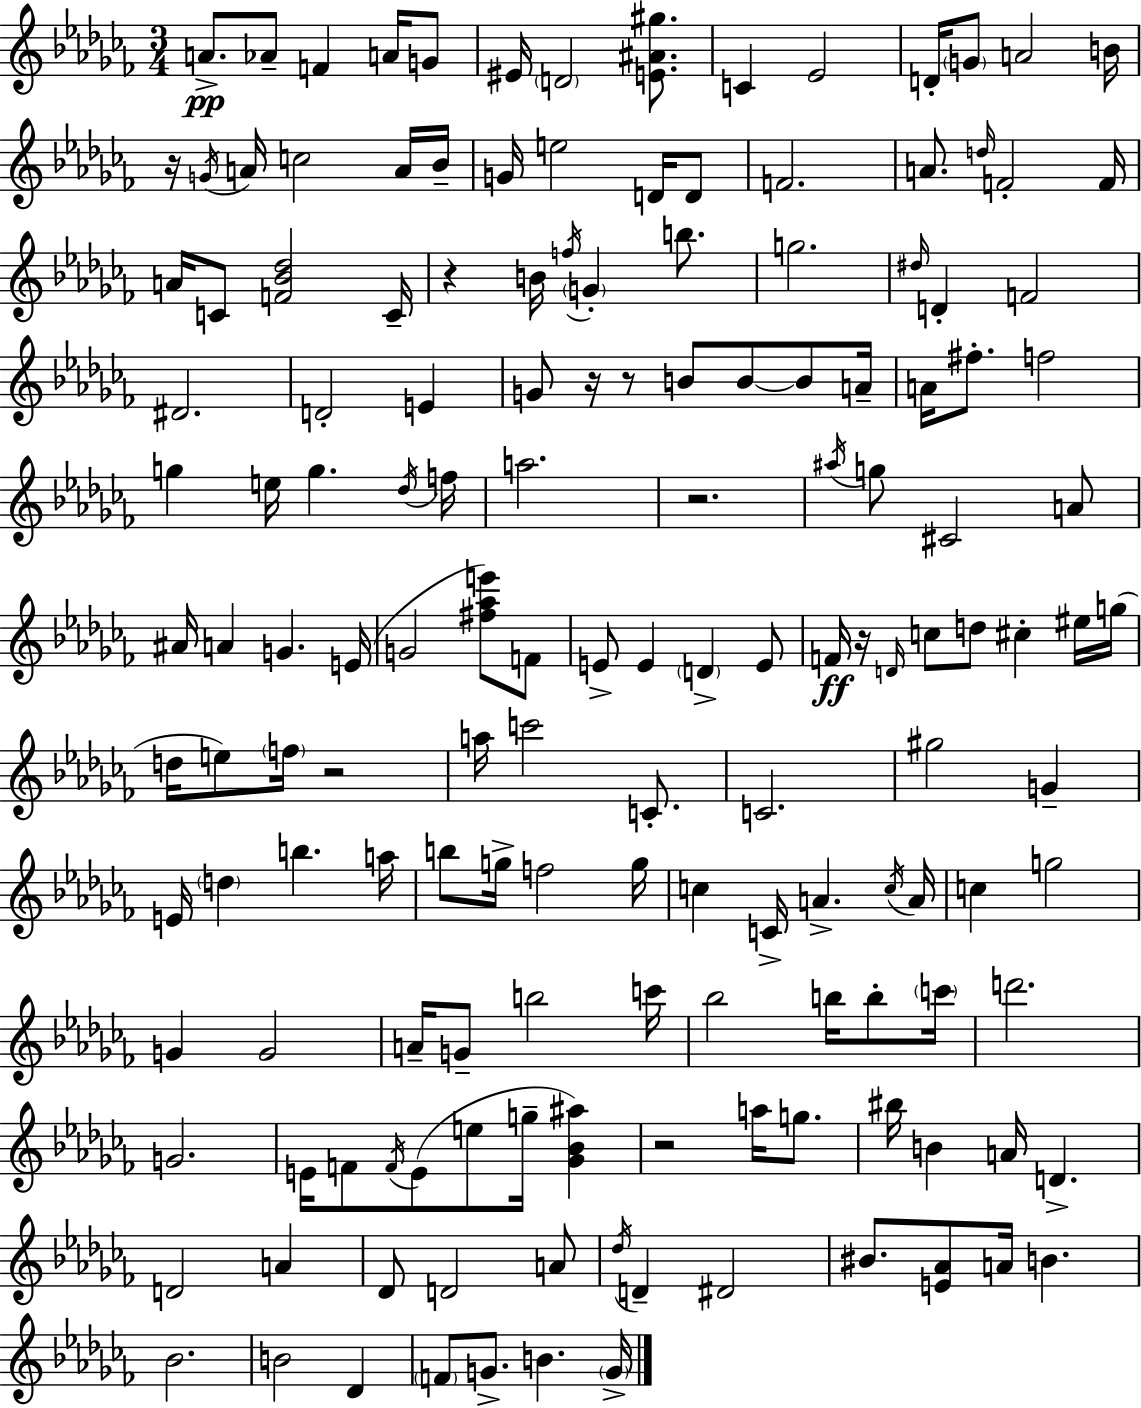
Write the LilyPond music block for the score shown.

{
  \clef treble
  \numericTimeSignature
  \time 3/4
  \key aes \minor
  a'8.->\pp aes'8-- f'4 a'16 g'8 | eis'16 \parenthesize d'2 <e' ais' gis''>8. | c'4 ees'2 | d'16-. \parenthesize g'8 a'2 b'16 | \break r16 \acciaccatura { g'16 } a'16 c''2 a'16 bes'16-- | g'16 e''2 d'16 d'8 | f'2. | a'8. \grace { d''16 } f'2-. f'16 | \break a'16 c'8 <f' bes' des''>2 c'16-- | r4 b'16 \acciaccatura { f''16 } \parenthesize g'4-. b''8. | g''2. | \grace { dis''16 } d'4-. f'2 | \break dis'2. | d'2-. e'4 | g'8 r16 r8 b'8 b'8~ b'8 a'16-- | a'16 fis''8.-. f''2 | \break g''4 e''16 g''4. \acciaccatura { des''16 } f''16 | a''2. | r2. | \acciaccatura { ais''16 } g''8 cis'2 a'8 | \break ais'16 a'4 g'4. e'16( | g'2 <fis'' aes'' e'''>8) f'8 | e'8-> e'4 \parenthesize d'4-> e'8 | f'16\ff r16 \grace { d'16 } c''8 d''8 cis''4-. eis''16 g''16( | \break d''16 e''8) \parenthesize f''16 r2 | a''16 c'''2 c'8.-. | c'2. | gis''2 g'4-- | \break e'16 \parenthesize d''4 b''4. a''16 | b''8 g''16-> f''2 g''16 | c''4 c'16-> a'4.-> \acciaccatura { c''16 } a'16 | c''4 g''2 | \break g'4 g'2 | a'16-- g'8-- b''2 c'''16 | bes''2 b''16 b''8-. \parenthesize c'''16 | d'''2. | \break g'2. | e'16 f'8 \acciaccatura { f'16 } e'8( e''8 g''16-- <ges' bes' ais''>4) | r2 a''16 g''8. | bis''16 b'4 a'16 d'4.-> | \break d'2 a'4 | des'8 d'2 a'8 | \acciaccatura { des''16 } d'4-- dis'2 | bis'8. <e' aes'>8 a'16 b'4. | \break bes'2. | b'2 des'4 | \parenthesize f'8 g'8.-> b'4. \parenthesize g'16-> | \bar "|."
}